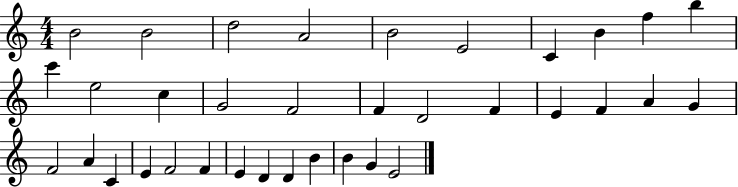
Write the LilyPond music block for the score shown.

{
  \clef treble
  \numericTimeSignature
  \time 4/4
  \key c \major
  b'2 b'2 | d''2 a'2 | b'2 e'2 | c'4 b'4 f''4 b''4 | \break c'''4 e''2 c''4 | g'2 f'2 | f'4 d'2 f'4 | e'4 f'4 a'4 g'4 | \break f'2 a'4 c'4 | e'4 f'2 f'4 | e'4 d'4 d'4 b'4 | b'4 g'4 e'2 | \break \bar "|."
}